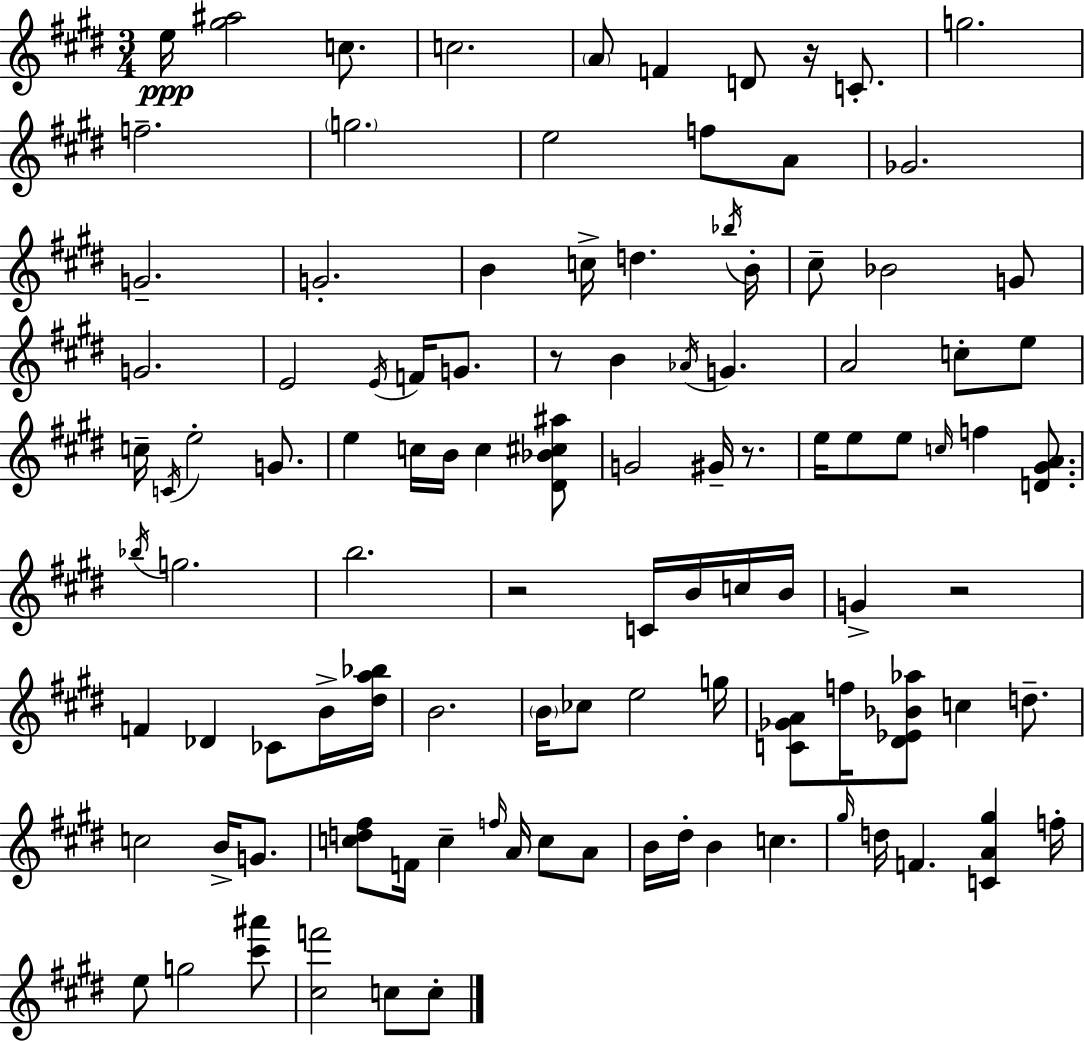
{
  \clef treble
  \numericTimeSignature
  \time 3/4
  \key e \major
  e''16\ppp <gis'' ais''>2 c''8. | c''2. | \parenthesize a'8 f'4 d'8 r16 c'8.-. | g''2. | \break f''2.-- | \parenthesize g''2. | e''2 f''8 a'8 | ges'2. | \break g'2.-- | g'2.-. | b'4 c''16-> d''4. \acciaccatura { bes''16 } b'16-. | cis''8-- bes'2 g'8 | \break g'2. | e'2 \acciaccatura { e'16 } f'16 g'8. | r8 b'4 \acciaccatura { aes'16 } g'4. | a'2 c''8-. e''8 | \break c''16-- \acciaccatura { c'16 } e''2-. g'8. | e''4 c''16 b'16 c''4 <dis' bes' cis'' ais''>8 | g'2 gis'16-- r8. | e''16 e''8 e''8 \grace { c''16 } f''4 <d' gis' a'>8. | \break \acciaccatura { bes''16 } g''2. | b''2. | r2 c'16 b'16 c''16 b'16 | g'4-> r2 | \break f'4 des'4 ces'8 b'16-> <dis'' a'' bes''>16 | b'2. | \parenthesize b'16 ces''8 e''2 g''16 | <c' ges' a'>8 f''16 <dis' ees' bes' aes''>8 c''4 d''8.-- | \break c''2 b'16-> g'8. | <c'' d'' fis''>8 f'16 c''4-- \grace { f''16 } a'16 c''8 a'8 | b'16 dis''16-. b'4 c''4. | \grace { gis''16 } d''16 f'4. <c' a' gis''>4 f''16-. | \break e''8 g''2 <cis''' ais'''>8 | <cis'' f'''>2 c''8 c''8-. | \bar "|."
}